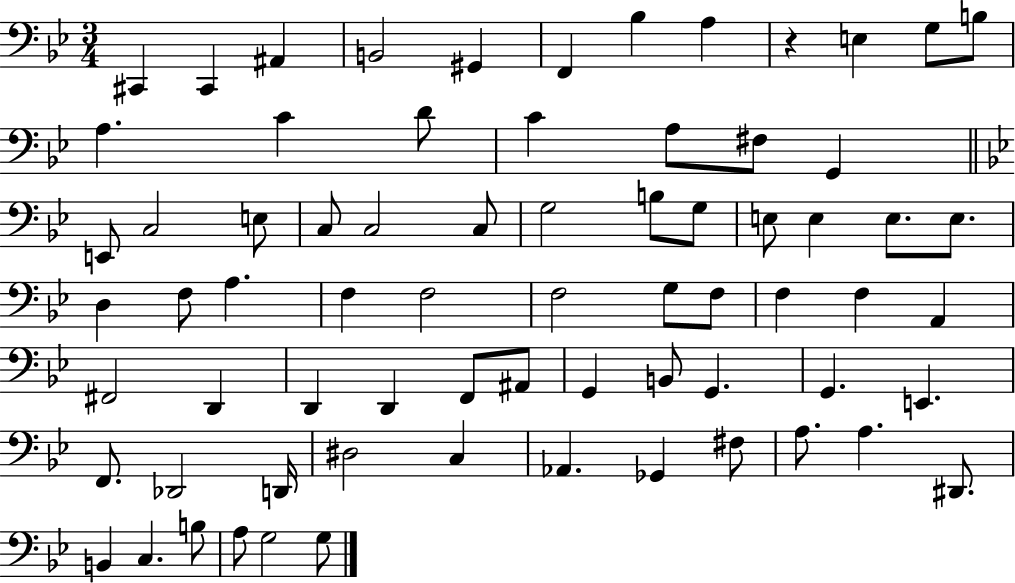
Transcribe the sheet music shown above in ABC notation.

X:1
T:
M:3/4
L:1/8
K:Bb clef=bass
^C,,2 ^C,,2 ^A,,2 | =B,,4 ^G,,2 | F,,2 B,2 A,2 | z2 =E,2 G, =B, |
A,3 C2 D | C2 A, ^F, G,,2 ||
K:Bb clef=bass
=E,, C,4 =E, | C, C,4 C, | G,4 =B, G, | =E, =E,2 =E,3/2 =E,3/2 |
D,2 F, A,3 | F,2 F,4 | F,4 G, F, | F,2 F,2 A,,2 |
^F,,4 D,,2 | D,,2 D,,2 F,, ^A,, | G,,2 =B,, G,,3 | G,,3 =E,,3 |
F,,3/2 _D,,4 =D,,/2 | ^D,4 C,2 | _A,,3 _G,,2 ^F, | A,3/2 A,3 ^D,,3/2 |
=B,,2 C,3 =B, | A, G,4 G, |]